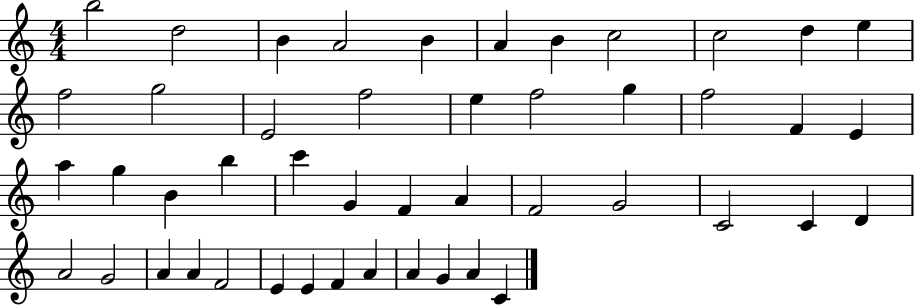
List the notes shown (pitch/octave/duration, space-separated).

B5/h D5/h B4/q A4/h B4/q A4/q B4/q C5/h C5/h D5/q E5/q F5/h G5/h E4/h F5/h E5/q F5/h G5/q F5/h F4/q E4/q A5/q G5/q B4/q B5/q C6/q G4/q F4/q A4/q F4/h G4/h C4/h C4/q D4/q A4/h G4/h A4/q A4/q F4/h E4/q E4/q F4/q A4/q A4/q G4/q A4/q C4/q